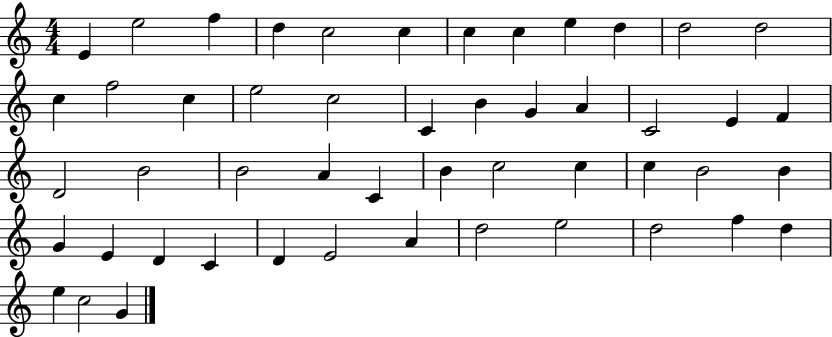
E4/q E5/h F5/q D5/q C5/h C5/q C5/q C5/q E5/q D5/q D5/h D5/h C5/q F5/h C5/q E5/h C5/h C4/q B4/q G4/q A4/q C4/h E4/q F4/q D4/h B4/h B4/h A4/q C4/q B4/q C5/h C5/q C5/q B4/h B4/q G4/q E4/q D4/q C4/q D4/q E4/h A4/q D5/h E5/h D5/h F5/q D5/q E5/q C5/h G4/q